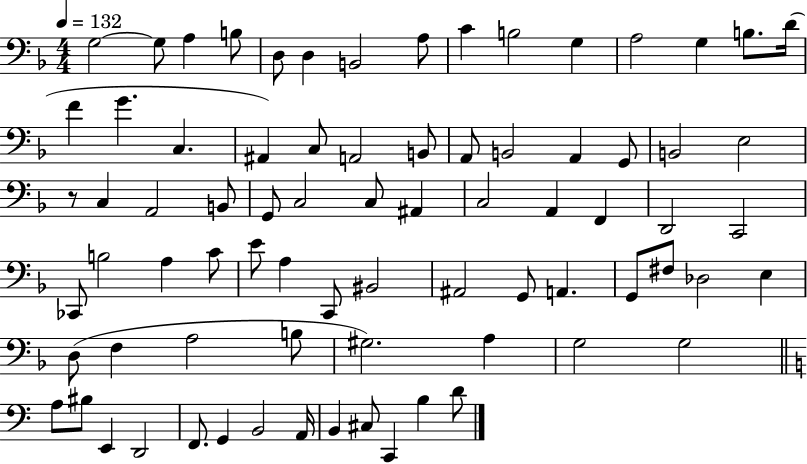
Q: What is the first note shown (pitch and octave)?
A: G3